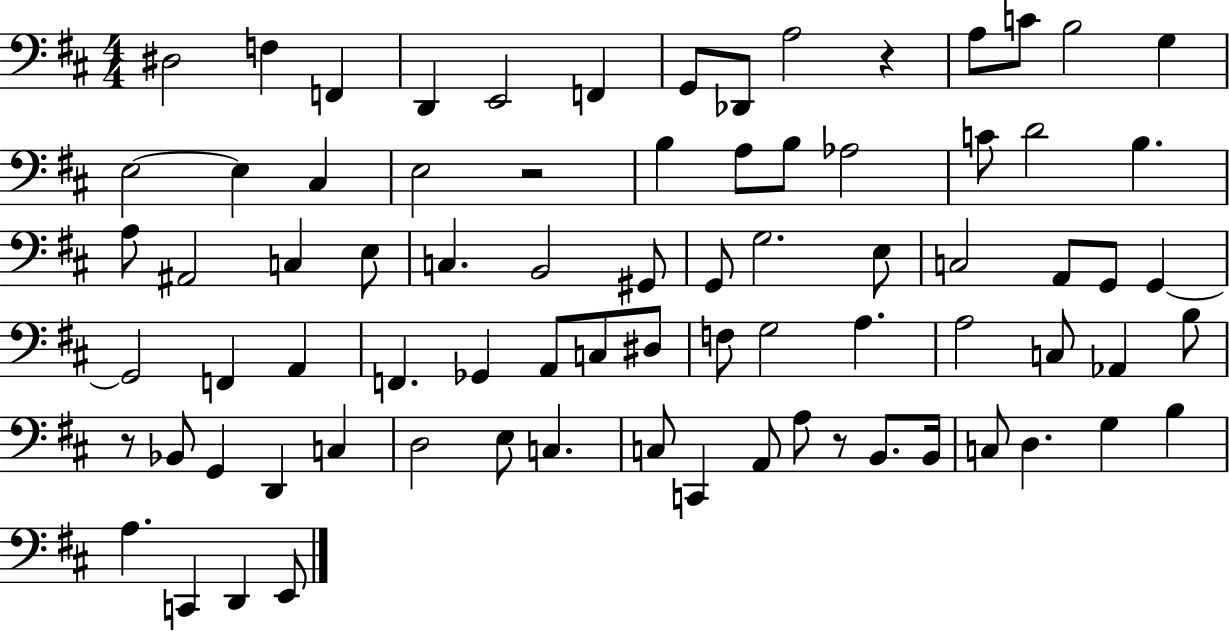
X:1
T:
M:4/4
L:1/8
K:D clef=bass
^D,4 =F,2 =F,,2 | D,,2 E,,4 =F,,2 | G,, _D,, A,4 z2 | A, =C B,4 G,2 |
E,4- E,2 C,2 | E,4 z4 | B,2 A, B, _A,4 | =C D4 B,3 |
A, ^A,,4 =C,2 E, | =C,3 B,,4 ^G,, | G,, G,6 E, | =C,4 A,, G,, G,,2- |
G,,4 =F,,2 A,,2 | =F,,3 _G,,2 A,, =C, ^D, | =F, G,4 A,3 | A,4 =C, _A,,2 B, |
z _B,, G,,2 D,,2 =C,2 | D,4 E, =C,3 | =C, =C,,2 A,, A, z B,,3/2 B,,/2 | =C, D,3 G,2 B,2 |
A,3 =C,,2 D,,2 E,, |]